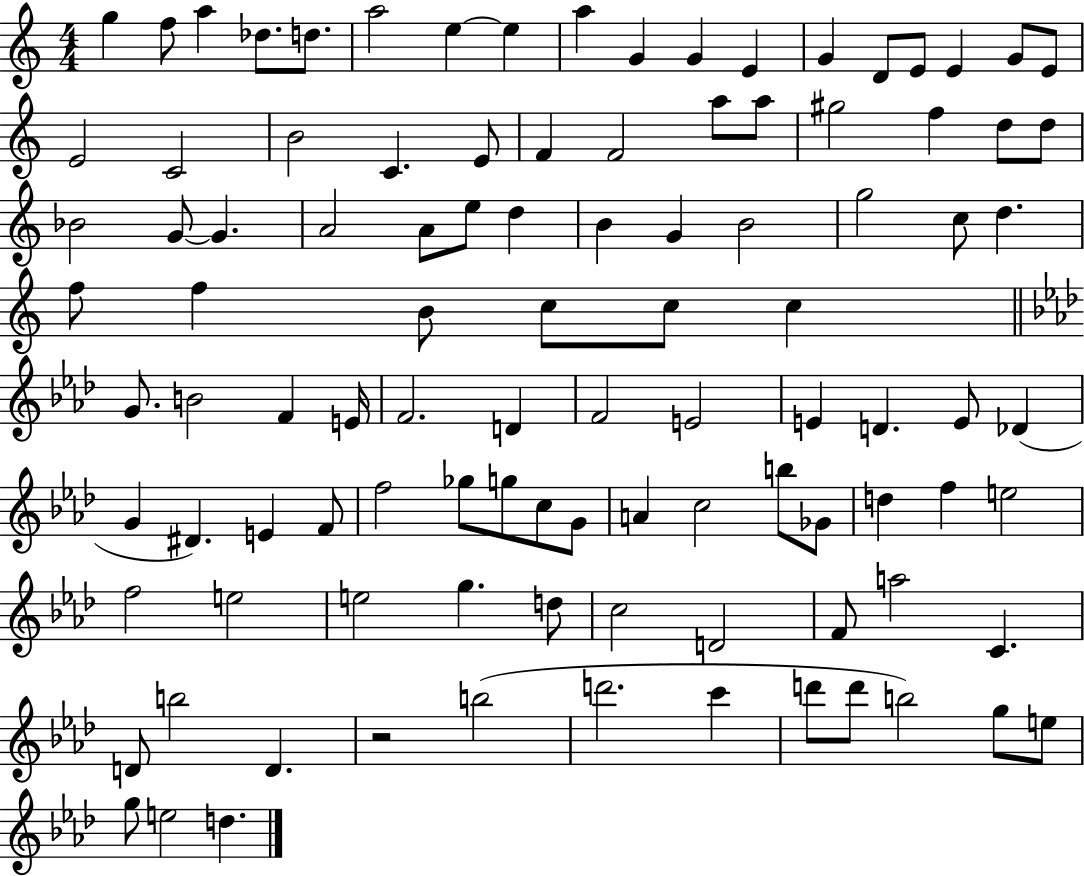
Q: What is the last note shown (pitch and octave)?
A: D5